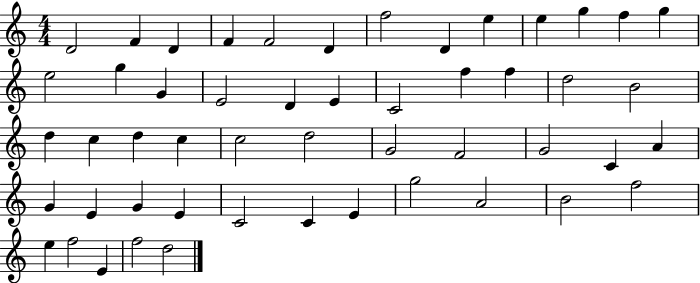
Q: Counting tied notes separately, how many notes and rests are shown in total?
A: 51